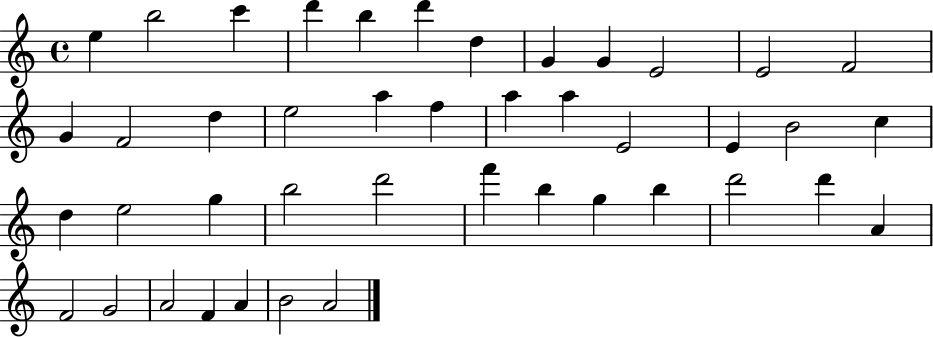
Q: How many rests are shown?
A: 0